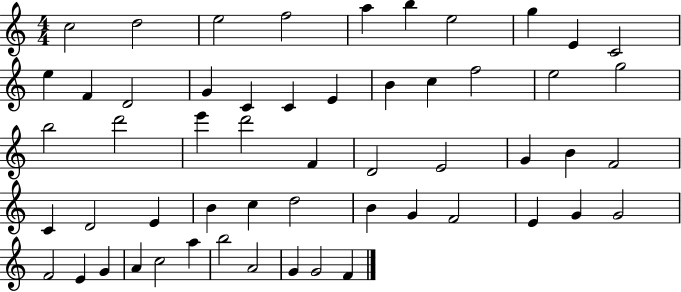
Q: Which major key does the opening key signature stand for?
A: C major